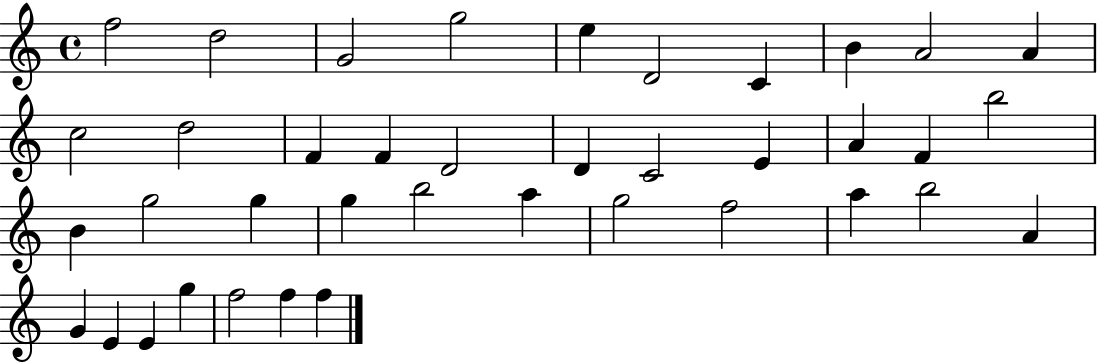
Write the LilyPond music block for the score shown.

{
  \clef treble
  \time 4/4
  \defaultTimeSignature
  \key c \major
  f''2 d''2 | g'2 g''2 | e''4 d'2 c'4 | b'4 a'2 a'4 | \break c''2 d''2 | f'4 f'4 d'2 | d'4 c'2 e'4 | a'4 f'4 b''2 | \break b'4 g''2 g''4 | g''4 b''2 a''4 | g''2 f''2 | a''4 b''2 a'4 | \break g'4 e'4 e'4 g''4 | f''2 f''4 f''4 | \bar "|."
}